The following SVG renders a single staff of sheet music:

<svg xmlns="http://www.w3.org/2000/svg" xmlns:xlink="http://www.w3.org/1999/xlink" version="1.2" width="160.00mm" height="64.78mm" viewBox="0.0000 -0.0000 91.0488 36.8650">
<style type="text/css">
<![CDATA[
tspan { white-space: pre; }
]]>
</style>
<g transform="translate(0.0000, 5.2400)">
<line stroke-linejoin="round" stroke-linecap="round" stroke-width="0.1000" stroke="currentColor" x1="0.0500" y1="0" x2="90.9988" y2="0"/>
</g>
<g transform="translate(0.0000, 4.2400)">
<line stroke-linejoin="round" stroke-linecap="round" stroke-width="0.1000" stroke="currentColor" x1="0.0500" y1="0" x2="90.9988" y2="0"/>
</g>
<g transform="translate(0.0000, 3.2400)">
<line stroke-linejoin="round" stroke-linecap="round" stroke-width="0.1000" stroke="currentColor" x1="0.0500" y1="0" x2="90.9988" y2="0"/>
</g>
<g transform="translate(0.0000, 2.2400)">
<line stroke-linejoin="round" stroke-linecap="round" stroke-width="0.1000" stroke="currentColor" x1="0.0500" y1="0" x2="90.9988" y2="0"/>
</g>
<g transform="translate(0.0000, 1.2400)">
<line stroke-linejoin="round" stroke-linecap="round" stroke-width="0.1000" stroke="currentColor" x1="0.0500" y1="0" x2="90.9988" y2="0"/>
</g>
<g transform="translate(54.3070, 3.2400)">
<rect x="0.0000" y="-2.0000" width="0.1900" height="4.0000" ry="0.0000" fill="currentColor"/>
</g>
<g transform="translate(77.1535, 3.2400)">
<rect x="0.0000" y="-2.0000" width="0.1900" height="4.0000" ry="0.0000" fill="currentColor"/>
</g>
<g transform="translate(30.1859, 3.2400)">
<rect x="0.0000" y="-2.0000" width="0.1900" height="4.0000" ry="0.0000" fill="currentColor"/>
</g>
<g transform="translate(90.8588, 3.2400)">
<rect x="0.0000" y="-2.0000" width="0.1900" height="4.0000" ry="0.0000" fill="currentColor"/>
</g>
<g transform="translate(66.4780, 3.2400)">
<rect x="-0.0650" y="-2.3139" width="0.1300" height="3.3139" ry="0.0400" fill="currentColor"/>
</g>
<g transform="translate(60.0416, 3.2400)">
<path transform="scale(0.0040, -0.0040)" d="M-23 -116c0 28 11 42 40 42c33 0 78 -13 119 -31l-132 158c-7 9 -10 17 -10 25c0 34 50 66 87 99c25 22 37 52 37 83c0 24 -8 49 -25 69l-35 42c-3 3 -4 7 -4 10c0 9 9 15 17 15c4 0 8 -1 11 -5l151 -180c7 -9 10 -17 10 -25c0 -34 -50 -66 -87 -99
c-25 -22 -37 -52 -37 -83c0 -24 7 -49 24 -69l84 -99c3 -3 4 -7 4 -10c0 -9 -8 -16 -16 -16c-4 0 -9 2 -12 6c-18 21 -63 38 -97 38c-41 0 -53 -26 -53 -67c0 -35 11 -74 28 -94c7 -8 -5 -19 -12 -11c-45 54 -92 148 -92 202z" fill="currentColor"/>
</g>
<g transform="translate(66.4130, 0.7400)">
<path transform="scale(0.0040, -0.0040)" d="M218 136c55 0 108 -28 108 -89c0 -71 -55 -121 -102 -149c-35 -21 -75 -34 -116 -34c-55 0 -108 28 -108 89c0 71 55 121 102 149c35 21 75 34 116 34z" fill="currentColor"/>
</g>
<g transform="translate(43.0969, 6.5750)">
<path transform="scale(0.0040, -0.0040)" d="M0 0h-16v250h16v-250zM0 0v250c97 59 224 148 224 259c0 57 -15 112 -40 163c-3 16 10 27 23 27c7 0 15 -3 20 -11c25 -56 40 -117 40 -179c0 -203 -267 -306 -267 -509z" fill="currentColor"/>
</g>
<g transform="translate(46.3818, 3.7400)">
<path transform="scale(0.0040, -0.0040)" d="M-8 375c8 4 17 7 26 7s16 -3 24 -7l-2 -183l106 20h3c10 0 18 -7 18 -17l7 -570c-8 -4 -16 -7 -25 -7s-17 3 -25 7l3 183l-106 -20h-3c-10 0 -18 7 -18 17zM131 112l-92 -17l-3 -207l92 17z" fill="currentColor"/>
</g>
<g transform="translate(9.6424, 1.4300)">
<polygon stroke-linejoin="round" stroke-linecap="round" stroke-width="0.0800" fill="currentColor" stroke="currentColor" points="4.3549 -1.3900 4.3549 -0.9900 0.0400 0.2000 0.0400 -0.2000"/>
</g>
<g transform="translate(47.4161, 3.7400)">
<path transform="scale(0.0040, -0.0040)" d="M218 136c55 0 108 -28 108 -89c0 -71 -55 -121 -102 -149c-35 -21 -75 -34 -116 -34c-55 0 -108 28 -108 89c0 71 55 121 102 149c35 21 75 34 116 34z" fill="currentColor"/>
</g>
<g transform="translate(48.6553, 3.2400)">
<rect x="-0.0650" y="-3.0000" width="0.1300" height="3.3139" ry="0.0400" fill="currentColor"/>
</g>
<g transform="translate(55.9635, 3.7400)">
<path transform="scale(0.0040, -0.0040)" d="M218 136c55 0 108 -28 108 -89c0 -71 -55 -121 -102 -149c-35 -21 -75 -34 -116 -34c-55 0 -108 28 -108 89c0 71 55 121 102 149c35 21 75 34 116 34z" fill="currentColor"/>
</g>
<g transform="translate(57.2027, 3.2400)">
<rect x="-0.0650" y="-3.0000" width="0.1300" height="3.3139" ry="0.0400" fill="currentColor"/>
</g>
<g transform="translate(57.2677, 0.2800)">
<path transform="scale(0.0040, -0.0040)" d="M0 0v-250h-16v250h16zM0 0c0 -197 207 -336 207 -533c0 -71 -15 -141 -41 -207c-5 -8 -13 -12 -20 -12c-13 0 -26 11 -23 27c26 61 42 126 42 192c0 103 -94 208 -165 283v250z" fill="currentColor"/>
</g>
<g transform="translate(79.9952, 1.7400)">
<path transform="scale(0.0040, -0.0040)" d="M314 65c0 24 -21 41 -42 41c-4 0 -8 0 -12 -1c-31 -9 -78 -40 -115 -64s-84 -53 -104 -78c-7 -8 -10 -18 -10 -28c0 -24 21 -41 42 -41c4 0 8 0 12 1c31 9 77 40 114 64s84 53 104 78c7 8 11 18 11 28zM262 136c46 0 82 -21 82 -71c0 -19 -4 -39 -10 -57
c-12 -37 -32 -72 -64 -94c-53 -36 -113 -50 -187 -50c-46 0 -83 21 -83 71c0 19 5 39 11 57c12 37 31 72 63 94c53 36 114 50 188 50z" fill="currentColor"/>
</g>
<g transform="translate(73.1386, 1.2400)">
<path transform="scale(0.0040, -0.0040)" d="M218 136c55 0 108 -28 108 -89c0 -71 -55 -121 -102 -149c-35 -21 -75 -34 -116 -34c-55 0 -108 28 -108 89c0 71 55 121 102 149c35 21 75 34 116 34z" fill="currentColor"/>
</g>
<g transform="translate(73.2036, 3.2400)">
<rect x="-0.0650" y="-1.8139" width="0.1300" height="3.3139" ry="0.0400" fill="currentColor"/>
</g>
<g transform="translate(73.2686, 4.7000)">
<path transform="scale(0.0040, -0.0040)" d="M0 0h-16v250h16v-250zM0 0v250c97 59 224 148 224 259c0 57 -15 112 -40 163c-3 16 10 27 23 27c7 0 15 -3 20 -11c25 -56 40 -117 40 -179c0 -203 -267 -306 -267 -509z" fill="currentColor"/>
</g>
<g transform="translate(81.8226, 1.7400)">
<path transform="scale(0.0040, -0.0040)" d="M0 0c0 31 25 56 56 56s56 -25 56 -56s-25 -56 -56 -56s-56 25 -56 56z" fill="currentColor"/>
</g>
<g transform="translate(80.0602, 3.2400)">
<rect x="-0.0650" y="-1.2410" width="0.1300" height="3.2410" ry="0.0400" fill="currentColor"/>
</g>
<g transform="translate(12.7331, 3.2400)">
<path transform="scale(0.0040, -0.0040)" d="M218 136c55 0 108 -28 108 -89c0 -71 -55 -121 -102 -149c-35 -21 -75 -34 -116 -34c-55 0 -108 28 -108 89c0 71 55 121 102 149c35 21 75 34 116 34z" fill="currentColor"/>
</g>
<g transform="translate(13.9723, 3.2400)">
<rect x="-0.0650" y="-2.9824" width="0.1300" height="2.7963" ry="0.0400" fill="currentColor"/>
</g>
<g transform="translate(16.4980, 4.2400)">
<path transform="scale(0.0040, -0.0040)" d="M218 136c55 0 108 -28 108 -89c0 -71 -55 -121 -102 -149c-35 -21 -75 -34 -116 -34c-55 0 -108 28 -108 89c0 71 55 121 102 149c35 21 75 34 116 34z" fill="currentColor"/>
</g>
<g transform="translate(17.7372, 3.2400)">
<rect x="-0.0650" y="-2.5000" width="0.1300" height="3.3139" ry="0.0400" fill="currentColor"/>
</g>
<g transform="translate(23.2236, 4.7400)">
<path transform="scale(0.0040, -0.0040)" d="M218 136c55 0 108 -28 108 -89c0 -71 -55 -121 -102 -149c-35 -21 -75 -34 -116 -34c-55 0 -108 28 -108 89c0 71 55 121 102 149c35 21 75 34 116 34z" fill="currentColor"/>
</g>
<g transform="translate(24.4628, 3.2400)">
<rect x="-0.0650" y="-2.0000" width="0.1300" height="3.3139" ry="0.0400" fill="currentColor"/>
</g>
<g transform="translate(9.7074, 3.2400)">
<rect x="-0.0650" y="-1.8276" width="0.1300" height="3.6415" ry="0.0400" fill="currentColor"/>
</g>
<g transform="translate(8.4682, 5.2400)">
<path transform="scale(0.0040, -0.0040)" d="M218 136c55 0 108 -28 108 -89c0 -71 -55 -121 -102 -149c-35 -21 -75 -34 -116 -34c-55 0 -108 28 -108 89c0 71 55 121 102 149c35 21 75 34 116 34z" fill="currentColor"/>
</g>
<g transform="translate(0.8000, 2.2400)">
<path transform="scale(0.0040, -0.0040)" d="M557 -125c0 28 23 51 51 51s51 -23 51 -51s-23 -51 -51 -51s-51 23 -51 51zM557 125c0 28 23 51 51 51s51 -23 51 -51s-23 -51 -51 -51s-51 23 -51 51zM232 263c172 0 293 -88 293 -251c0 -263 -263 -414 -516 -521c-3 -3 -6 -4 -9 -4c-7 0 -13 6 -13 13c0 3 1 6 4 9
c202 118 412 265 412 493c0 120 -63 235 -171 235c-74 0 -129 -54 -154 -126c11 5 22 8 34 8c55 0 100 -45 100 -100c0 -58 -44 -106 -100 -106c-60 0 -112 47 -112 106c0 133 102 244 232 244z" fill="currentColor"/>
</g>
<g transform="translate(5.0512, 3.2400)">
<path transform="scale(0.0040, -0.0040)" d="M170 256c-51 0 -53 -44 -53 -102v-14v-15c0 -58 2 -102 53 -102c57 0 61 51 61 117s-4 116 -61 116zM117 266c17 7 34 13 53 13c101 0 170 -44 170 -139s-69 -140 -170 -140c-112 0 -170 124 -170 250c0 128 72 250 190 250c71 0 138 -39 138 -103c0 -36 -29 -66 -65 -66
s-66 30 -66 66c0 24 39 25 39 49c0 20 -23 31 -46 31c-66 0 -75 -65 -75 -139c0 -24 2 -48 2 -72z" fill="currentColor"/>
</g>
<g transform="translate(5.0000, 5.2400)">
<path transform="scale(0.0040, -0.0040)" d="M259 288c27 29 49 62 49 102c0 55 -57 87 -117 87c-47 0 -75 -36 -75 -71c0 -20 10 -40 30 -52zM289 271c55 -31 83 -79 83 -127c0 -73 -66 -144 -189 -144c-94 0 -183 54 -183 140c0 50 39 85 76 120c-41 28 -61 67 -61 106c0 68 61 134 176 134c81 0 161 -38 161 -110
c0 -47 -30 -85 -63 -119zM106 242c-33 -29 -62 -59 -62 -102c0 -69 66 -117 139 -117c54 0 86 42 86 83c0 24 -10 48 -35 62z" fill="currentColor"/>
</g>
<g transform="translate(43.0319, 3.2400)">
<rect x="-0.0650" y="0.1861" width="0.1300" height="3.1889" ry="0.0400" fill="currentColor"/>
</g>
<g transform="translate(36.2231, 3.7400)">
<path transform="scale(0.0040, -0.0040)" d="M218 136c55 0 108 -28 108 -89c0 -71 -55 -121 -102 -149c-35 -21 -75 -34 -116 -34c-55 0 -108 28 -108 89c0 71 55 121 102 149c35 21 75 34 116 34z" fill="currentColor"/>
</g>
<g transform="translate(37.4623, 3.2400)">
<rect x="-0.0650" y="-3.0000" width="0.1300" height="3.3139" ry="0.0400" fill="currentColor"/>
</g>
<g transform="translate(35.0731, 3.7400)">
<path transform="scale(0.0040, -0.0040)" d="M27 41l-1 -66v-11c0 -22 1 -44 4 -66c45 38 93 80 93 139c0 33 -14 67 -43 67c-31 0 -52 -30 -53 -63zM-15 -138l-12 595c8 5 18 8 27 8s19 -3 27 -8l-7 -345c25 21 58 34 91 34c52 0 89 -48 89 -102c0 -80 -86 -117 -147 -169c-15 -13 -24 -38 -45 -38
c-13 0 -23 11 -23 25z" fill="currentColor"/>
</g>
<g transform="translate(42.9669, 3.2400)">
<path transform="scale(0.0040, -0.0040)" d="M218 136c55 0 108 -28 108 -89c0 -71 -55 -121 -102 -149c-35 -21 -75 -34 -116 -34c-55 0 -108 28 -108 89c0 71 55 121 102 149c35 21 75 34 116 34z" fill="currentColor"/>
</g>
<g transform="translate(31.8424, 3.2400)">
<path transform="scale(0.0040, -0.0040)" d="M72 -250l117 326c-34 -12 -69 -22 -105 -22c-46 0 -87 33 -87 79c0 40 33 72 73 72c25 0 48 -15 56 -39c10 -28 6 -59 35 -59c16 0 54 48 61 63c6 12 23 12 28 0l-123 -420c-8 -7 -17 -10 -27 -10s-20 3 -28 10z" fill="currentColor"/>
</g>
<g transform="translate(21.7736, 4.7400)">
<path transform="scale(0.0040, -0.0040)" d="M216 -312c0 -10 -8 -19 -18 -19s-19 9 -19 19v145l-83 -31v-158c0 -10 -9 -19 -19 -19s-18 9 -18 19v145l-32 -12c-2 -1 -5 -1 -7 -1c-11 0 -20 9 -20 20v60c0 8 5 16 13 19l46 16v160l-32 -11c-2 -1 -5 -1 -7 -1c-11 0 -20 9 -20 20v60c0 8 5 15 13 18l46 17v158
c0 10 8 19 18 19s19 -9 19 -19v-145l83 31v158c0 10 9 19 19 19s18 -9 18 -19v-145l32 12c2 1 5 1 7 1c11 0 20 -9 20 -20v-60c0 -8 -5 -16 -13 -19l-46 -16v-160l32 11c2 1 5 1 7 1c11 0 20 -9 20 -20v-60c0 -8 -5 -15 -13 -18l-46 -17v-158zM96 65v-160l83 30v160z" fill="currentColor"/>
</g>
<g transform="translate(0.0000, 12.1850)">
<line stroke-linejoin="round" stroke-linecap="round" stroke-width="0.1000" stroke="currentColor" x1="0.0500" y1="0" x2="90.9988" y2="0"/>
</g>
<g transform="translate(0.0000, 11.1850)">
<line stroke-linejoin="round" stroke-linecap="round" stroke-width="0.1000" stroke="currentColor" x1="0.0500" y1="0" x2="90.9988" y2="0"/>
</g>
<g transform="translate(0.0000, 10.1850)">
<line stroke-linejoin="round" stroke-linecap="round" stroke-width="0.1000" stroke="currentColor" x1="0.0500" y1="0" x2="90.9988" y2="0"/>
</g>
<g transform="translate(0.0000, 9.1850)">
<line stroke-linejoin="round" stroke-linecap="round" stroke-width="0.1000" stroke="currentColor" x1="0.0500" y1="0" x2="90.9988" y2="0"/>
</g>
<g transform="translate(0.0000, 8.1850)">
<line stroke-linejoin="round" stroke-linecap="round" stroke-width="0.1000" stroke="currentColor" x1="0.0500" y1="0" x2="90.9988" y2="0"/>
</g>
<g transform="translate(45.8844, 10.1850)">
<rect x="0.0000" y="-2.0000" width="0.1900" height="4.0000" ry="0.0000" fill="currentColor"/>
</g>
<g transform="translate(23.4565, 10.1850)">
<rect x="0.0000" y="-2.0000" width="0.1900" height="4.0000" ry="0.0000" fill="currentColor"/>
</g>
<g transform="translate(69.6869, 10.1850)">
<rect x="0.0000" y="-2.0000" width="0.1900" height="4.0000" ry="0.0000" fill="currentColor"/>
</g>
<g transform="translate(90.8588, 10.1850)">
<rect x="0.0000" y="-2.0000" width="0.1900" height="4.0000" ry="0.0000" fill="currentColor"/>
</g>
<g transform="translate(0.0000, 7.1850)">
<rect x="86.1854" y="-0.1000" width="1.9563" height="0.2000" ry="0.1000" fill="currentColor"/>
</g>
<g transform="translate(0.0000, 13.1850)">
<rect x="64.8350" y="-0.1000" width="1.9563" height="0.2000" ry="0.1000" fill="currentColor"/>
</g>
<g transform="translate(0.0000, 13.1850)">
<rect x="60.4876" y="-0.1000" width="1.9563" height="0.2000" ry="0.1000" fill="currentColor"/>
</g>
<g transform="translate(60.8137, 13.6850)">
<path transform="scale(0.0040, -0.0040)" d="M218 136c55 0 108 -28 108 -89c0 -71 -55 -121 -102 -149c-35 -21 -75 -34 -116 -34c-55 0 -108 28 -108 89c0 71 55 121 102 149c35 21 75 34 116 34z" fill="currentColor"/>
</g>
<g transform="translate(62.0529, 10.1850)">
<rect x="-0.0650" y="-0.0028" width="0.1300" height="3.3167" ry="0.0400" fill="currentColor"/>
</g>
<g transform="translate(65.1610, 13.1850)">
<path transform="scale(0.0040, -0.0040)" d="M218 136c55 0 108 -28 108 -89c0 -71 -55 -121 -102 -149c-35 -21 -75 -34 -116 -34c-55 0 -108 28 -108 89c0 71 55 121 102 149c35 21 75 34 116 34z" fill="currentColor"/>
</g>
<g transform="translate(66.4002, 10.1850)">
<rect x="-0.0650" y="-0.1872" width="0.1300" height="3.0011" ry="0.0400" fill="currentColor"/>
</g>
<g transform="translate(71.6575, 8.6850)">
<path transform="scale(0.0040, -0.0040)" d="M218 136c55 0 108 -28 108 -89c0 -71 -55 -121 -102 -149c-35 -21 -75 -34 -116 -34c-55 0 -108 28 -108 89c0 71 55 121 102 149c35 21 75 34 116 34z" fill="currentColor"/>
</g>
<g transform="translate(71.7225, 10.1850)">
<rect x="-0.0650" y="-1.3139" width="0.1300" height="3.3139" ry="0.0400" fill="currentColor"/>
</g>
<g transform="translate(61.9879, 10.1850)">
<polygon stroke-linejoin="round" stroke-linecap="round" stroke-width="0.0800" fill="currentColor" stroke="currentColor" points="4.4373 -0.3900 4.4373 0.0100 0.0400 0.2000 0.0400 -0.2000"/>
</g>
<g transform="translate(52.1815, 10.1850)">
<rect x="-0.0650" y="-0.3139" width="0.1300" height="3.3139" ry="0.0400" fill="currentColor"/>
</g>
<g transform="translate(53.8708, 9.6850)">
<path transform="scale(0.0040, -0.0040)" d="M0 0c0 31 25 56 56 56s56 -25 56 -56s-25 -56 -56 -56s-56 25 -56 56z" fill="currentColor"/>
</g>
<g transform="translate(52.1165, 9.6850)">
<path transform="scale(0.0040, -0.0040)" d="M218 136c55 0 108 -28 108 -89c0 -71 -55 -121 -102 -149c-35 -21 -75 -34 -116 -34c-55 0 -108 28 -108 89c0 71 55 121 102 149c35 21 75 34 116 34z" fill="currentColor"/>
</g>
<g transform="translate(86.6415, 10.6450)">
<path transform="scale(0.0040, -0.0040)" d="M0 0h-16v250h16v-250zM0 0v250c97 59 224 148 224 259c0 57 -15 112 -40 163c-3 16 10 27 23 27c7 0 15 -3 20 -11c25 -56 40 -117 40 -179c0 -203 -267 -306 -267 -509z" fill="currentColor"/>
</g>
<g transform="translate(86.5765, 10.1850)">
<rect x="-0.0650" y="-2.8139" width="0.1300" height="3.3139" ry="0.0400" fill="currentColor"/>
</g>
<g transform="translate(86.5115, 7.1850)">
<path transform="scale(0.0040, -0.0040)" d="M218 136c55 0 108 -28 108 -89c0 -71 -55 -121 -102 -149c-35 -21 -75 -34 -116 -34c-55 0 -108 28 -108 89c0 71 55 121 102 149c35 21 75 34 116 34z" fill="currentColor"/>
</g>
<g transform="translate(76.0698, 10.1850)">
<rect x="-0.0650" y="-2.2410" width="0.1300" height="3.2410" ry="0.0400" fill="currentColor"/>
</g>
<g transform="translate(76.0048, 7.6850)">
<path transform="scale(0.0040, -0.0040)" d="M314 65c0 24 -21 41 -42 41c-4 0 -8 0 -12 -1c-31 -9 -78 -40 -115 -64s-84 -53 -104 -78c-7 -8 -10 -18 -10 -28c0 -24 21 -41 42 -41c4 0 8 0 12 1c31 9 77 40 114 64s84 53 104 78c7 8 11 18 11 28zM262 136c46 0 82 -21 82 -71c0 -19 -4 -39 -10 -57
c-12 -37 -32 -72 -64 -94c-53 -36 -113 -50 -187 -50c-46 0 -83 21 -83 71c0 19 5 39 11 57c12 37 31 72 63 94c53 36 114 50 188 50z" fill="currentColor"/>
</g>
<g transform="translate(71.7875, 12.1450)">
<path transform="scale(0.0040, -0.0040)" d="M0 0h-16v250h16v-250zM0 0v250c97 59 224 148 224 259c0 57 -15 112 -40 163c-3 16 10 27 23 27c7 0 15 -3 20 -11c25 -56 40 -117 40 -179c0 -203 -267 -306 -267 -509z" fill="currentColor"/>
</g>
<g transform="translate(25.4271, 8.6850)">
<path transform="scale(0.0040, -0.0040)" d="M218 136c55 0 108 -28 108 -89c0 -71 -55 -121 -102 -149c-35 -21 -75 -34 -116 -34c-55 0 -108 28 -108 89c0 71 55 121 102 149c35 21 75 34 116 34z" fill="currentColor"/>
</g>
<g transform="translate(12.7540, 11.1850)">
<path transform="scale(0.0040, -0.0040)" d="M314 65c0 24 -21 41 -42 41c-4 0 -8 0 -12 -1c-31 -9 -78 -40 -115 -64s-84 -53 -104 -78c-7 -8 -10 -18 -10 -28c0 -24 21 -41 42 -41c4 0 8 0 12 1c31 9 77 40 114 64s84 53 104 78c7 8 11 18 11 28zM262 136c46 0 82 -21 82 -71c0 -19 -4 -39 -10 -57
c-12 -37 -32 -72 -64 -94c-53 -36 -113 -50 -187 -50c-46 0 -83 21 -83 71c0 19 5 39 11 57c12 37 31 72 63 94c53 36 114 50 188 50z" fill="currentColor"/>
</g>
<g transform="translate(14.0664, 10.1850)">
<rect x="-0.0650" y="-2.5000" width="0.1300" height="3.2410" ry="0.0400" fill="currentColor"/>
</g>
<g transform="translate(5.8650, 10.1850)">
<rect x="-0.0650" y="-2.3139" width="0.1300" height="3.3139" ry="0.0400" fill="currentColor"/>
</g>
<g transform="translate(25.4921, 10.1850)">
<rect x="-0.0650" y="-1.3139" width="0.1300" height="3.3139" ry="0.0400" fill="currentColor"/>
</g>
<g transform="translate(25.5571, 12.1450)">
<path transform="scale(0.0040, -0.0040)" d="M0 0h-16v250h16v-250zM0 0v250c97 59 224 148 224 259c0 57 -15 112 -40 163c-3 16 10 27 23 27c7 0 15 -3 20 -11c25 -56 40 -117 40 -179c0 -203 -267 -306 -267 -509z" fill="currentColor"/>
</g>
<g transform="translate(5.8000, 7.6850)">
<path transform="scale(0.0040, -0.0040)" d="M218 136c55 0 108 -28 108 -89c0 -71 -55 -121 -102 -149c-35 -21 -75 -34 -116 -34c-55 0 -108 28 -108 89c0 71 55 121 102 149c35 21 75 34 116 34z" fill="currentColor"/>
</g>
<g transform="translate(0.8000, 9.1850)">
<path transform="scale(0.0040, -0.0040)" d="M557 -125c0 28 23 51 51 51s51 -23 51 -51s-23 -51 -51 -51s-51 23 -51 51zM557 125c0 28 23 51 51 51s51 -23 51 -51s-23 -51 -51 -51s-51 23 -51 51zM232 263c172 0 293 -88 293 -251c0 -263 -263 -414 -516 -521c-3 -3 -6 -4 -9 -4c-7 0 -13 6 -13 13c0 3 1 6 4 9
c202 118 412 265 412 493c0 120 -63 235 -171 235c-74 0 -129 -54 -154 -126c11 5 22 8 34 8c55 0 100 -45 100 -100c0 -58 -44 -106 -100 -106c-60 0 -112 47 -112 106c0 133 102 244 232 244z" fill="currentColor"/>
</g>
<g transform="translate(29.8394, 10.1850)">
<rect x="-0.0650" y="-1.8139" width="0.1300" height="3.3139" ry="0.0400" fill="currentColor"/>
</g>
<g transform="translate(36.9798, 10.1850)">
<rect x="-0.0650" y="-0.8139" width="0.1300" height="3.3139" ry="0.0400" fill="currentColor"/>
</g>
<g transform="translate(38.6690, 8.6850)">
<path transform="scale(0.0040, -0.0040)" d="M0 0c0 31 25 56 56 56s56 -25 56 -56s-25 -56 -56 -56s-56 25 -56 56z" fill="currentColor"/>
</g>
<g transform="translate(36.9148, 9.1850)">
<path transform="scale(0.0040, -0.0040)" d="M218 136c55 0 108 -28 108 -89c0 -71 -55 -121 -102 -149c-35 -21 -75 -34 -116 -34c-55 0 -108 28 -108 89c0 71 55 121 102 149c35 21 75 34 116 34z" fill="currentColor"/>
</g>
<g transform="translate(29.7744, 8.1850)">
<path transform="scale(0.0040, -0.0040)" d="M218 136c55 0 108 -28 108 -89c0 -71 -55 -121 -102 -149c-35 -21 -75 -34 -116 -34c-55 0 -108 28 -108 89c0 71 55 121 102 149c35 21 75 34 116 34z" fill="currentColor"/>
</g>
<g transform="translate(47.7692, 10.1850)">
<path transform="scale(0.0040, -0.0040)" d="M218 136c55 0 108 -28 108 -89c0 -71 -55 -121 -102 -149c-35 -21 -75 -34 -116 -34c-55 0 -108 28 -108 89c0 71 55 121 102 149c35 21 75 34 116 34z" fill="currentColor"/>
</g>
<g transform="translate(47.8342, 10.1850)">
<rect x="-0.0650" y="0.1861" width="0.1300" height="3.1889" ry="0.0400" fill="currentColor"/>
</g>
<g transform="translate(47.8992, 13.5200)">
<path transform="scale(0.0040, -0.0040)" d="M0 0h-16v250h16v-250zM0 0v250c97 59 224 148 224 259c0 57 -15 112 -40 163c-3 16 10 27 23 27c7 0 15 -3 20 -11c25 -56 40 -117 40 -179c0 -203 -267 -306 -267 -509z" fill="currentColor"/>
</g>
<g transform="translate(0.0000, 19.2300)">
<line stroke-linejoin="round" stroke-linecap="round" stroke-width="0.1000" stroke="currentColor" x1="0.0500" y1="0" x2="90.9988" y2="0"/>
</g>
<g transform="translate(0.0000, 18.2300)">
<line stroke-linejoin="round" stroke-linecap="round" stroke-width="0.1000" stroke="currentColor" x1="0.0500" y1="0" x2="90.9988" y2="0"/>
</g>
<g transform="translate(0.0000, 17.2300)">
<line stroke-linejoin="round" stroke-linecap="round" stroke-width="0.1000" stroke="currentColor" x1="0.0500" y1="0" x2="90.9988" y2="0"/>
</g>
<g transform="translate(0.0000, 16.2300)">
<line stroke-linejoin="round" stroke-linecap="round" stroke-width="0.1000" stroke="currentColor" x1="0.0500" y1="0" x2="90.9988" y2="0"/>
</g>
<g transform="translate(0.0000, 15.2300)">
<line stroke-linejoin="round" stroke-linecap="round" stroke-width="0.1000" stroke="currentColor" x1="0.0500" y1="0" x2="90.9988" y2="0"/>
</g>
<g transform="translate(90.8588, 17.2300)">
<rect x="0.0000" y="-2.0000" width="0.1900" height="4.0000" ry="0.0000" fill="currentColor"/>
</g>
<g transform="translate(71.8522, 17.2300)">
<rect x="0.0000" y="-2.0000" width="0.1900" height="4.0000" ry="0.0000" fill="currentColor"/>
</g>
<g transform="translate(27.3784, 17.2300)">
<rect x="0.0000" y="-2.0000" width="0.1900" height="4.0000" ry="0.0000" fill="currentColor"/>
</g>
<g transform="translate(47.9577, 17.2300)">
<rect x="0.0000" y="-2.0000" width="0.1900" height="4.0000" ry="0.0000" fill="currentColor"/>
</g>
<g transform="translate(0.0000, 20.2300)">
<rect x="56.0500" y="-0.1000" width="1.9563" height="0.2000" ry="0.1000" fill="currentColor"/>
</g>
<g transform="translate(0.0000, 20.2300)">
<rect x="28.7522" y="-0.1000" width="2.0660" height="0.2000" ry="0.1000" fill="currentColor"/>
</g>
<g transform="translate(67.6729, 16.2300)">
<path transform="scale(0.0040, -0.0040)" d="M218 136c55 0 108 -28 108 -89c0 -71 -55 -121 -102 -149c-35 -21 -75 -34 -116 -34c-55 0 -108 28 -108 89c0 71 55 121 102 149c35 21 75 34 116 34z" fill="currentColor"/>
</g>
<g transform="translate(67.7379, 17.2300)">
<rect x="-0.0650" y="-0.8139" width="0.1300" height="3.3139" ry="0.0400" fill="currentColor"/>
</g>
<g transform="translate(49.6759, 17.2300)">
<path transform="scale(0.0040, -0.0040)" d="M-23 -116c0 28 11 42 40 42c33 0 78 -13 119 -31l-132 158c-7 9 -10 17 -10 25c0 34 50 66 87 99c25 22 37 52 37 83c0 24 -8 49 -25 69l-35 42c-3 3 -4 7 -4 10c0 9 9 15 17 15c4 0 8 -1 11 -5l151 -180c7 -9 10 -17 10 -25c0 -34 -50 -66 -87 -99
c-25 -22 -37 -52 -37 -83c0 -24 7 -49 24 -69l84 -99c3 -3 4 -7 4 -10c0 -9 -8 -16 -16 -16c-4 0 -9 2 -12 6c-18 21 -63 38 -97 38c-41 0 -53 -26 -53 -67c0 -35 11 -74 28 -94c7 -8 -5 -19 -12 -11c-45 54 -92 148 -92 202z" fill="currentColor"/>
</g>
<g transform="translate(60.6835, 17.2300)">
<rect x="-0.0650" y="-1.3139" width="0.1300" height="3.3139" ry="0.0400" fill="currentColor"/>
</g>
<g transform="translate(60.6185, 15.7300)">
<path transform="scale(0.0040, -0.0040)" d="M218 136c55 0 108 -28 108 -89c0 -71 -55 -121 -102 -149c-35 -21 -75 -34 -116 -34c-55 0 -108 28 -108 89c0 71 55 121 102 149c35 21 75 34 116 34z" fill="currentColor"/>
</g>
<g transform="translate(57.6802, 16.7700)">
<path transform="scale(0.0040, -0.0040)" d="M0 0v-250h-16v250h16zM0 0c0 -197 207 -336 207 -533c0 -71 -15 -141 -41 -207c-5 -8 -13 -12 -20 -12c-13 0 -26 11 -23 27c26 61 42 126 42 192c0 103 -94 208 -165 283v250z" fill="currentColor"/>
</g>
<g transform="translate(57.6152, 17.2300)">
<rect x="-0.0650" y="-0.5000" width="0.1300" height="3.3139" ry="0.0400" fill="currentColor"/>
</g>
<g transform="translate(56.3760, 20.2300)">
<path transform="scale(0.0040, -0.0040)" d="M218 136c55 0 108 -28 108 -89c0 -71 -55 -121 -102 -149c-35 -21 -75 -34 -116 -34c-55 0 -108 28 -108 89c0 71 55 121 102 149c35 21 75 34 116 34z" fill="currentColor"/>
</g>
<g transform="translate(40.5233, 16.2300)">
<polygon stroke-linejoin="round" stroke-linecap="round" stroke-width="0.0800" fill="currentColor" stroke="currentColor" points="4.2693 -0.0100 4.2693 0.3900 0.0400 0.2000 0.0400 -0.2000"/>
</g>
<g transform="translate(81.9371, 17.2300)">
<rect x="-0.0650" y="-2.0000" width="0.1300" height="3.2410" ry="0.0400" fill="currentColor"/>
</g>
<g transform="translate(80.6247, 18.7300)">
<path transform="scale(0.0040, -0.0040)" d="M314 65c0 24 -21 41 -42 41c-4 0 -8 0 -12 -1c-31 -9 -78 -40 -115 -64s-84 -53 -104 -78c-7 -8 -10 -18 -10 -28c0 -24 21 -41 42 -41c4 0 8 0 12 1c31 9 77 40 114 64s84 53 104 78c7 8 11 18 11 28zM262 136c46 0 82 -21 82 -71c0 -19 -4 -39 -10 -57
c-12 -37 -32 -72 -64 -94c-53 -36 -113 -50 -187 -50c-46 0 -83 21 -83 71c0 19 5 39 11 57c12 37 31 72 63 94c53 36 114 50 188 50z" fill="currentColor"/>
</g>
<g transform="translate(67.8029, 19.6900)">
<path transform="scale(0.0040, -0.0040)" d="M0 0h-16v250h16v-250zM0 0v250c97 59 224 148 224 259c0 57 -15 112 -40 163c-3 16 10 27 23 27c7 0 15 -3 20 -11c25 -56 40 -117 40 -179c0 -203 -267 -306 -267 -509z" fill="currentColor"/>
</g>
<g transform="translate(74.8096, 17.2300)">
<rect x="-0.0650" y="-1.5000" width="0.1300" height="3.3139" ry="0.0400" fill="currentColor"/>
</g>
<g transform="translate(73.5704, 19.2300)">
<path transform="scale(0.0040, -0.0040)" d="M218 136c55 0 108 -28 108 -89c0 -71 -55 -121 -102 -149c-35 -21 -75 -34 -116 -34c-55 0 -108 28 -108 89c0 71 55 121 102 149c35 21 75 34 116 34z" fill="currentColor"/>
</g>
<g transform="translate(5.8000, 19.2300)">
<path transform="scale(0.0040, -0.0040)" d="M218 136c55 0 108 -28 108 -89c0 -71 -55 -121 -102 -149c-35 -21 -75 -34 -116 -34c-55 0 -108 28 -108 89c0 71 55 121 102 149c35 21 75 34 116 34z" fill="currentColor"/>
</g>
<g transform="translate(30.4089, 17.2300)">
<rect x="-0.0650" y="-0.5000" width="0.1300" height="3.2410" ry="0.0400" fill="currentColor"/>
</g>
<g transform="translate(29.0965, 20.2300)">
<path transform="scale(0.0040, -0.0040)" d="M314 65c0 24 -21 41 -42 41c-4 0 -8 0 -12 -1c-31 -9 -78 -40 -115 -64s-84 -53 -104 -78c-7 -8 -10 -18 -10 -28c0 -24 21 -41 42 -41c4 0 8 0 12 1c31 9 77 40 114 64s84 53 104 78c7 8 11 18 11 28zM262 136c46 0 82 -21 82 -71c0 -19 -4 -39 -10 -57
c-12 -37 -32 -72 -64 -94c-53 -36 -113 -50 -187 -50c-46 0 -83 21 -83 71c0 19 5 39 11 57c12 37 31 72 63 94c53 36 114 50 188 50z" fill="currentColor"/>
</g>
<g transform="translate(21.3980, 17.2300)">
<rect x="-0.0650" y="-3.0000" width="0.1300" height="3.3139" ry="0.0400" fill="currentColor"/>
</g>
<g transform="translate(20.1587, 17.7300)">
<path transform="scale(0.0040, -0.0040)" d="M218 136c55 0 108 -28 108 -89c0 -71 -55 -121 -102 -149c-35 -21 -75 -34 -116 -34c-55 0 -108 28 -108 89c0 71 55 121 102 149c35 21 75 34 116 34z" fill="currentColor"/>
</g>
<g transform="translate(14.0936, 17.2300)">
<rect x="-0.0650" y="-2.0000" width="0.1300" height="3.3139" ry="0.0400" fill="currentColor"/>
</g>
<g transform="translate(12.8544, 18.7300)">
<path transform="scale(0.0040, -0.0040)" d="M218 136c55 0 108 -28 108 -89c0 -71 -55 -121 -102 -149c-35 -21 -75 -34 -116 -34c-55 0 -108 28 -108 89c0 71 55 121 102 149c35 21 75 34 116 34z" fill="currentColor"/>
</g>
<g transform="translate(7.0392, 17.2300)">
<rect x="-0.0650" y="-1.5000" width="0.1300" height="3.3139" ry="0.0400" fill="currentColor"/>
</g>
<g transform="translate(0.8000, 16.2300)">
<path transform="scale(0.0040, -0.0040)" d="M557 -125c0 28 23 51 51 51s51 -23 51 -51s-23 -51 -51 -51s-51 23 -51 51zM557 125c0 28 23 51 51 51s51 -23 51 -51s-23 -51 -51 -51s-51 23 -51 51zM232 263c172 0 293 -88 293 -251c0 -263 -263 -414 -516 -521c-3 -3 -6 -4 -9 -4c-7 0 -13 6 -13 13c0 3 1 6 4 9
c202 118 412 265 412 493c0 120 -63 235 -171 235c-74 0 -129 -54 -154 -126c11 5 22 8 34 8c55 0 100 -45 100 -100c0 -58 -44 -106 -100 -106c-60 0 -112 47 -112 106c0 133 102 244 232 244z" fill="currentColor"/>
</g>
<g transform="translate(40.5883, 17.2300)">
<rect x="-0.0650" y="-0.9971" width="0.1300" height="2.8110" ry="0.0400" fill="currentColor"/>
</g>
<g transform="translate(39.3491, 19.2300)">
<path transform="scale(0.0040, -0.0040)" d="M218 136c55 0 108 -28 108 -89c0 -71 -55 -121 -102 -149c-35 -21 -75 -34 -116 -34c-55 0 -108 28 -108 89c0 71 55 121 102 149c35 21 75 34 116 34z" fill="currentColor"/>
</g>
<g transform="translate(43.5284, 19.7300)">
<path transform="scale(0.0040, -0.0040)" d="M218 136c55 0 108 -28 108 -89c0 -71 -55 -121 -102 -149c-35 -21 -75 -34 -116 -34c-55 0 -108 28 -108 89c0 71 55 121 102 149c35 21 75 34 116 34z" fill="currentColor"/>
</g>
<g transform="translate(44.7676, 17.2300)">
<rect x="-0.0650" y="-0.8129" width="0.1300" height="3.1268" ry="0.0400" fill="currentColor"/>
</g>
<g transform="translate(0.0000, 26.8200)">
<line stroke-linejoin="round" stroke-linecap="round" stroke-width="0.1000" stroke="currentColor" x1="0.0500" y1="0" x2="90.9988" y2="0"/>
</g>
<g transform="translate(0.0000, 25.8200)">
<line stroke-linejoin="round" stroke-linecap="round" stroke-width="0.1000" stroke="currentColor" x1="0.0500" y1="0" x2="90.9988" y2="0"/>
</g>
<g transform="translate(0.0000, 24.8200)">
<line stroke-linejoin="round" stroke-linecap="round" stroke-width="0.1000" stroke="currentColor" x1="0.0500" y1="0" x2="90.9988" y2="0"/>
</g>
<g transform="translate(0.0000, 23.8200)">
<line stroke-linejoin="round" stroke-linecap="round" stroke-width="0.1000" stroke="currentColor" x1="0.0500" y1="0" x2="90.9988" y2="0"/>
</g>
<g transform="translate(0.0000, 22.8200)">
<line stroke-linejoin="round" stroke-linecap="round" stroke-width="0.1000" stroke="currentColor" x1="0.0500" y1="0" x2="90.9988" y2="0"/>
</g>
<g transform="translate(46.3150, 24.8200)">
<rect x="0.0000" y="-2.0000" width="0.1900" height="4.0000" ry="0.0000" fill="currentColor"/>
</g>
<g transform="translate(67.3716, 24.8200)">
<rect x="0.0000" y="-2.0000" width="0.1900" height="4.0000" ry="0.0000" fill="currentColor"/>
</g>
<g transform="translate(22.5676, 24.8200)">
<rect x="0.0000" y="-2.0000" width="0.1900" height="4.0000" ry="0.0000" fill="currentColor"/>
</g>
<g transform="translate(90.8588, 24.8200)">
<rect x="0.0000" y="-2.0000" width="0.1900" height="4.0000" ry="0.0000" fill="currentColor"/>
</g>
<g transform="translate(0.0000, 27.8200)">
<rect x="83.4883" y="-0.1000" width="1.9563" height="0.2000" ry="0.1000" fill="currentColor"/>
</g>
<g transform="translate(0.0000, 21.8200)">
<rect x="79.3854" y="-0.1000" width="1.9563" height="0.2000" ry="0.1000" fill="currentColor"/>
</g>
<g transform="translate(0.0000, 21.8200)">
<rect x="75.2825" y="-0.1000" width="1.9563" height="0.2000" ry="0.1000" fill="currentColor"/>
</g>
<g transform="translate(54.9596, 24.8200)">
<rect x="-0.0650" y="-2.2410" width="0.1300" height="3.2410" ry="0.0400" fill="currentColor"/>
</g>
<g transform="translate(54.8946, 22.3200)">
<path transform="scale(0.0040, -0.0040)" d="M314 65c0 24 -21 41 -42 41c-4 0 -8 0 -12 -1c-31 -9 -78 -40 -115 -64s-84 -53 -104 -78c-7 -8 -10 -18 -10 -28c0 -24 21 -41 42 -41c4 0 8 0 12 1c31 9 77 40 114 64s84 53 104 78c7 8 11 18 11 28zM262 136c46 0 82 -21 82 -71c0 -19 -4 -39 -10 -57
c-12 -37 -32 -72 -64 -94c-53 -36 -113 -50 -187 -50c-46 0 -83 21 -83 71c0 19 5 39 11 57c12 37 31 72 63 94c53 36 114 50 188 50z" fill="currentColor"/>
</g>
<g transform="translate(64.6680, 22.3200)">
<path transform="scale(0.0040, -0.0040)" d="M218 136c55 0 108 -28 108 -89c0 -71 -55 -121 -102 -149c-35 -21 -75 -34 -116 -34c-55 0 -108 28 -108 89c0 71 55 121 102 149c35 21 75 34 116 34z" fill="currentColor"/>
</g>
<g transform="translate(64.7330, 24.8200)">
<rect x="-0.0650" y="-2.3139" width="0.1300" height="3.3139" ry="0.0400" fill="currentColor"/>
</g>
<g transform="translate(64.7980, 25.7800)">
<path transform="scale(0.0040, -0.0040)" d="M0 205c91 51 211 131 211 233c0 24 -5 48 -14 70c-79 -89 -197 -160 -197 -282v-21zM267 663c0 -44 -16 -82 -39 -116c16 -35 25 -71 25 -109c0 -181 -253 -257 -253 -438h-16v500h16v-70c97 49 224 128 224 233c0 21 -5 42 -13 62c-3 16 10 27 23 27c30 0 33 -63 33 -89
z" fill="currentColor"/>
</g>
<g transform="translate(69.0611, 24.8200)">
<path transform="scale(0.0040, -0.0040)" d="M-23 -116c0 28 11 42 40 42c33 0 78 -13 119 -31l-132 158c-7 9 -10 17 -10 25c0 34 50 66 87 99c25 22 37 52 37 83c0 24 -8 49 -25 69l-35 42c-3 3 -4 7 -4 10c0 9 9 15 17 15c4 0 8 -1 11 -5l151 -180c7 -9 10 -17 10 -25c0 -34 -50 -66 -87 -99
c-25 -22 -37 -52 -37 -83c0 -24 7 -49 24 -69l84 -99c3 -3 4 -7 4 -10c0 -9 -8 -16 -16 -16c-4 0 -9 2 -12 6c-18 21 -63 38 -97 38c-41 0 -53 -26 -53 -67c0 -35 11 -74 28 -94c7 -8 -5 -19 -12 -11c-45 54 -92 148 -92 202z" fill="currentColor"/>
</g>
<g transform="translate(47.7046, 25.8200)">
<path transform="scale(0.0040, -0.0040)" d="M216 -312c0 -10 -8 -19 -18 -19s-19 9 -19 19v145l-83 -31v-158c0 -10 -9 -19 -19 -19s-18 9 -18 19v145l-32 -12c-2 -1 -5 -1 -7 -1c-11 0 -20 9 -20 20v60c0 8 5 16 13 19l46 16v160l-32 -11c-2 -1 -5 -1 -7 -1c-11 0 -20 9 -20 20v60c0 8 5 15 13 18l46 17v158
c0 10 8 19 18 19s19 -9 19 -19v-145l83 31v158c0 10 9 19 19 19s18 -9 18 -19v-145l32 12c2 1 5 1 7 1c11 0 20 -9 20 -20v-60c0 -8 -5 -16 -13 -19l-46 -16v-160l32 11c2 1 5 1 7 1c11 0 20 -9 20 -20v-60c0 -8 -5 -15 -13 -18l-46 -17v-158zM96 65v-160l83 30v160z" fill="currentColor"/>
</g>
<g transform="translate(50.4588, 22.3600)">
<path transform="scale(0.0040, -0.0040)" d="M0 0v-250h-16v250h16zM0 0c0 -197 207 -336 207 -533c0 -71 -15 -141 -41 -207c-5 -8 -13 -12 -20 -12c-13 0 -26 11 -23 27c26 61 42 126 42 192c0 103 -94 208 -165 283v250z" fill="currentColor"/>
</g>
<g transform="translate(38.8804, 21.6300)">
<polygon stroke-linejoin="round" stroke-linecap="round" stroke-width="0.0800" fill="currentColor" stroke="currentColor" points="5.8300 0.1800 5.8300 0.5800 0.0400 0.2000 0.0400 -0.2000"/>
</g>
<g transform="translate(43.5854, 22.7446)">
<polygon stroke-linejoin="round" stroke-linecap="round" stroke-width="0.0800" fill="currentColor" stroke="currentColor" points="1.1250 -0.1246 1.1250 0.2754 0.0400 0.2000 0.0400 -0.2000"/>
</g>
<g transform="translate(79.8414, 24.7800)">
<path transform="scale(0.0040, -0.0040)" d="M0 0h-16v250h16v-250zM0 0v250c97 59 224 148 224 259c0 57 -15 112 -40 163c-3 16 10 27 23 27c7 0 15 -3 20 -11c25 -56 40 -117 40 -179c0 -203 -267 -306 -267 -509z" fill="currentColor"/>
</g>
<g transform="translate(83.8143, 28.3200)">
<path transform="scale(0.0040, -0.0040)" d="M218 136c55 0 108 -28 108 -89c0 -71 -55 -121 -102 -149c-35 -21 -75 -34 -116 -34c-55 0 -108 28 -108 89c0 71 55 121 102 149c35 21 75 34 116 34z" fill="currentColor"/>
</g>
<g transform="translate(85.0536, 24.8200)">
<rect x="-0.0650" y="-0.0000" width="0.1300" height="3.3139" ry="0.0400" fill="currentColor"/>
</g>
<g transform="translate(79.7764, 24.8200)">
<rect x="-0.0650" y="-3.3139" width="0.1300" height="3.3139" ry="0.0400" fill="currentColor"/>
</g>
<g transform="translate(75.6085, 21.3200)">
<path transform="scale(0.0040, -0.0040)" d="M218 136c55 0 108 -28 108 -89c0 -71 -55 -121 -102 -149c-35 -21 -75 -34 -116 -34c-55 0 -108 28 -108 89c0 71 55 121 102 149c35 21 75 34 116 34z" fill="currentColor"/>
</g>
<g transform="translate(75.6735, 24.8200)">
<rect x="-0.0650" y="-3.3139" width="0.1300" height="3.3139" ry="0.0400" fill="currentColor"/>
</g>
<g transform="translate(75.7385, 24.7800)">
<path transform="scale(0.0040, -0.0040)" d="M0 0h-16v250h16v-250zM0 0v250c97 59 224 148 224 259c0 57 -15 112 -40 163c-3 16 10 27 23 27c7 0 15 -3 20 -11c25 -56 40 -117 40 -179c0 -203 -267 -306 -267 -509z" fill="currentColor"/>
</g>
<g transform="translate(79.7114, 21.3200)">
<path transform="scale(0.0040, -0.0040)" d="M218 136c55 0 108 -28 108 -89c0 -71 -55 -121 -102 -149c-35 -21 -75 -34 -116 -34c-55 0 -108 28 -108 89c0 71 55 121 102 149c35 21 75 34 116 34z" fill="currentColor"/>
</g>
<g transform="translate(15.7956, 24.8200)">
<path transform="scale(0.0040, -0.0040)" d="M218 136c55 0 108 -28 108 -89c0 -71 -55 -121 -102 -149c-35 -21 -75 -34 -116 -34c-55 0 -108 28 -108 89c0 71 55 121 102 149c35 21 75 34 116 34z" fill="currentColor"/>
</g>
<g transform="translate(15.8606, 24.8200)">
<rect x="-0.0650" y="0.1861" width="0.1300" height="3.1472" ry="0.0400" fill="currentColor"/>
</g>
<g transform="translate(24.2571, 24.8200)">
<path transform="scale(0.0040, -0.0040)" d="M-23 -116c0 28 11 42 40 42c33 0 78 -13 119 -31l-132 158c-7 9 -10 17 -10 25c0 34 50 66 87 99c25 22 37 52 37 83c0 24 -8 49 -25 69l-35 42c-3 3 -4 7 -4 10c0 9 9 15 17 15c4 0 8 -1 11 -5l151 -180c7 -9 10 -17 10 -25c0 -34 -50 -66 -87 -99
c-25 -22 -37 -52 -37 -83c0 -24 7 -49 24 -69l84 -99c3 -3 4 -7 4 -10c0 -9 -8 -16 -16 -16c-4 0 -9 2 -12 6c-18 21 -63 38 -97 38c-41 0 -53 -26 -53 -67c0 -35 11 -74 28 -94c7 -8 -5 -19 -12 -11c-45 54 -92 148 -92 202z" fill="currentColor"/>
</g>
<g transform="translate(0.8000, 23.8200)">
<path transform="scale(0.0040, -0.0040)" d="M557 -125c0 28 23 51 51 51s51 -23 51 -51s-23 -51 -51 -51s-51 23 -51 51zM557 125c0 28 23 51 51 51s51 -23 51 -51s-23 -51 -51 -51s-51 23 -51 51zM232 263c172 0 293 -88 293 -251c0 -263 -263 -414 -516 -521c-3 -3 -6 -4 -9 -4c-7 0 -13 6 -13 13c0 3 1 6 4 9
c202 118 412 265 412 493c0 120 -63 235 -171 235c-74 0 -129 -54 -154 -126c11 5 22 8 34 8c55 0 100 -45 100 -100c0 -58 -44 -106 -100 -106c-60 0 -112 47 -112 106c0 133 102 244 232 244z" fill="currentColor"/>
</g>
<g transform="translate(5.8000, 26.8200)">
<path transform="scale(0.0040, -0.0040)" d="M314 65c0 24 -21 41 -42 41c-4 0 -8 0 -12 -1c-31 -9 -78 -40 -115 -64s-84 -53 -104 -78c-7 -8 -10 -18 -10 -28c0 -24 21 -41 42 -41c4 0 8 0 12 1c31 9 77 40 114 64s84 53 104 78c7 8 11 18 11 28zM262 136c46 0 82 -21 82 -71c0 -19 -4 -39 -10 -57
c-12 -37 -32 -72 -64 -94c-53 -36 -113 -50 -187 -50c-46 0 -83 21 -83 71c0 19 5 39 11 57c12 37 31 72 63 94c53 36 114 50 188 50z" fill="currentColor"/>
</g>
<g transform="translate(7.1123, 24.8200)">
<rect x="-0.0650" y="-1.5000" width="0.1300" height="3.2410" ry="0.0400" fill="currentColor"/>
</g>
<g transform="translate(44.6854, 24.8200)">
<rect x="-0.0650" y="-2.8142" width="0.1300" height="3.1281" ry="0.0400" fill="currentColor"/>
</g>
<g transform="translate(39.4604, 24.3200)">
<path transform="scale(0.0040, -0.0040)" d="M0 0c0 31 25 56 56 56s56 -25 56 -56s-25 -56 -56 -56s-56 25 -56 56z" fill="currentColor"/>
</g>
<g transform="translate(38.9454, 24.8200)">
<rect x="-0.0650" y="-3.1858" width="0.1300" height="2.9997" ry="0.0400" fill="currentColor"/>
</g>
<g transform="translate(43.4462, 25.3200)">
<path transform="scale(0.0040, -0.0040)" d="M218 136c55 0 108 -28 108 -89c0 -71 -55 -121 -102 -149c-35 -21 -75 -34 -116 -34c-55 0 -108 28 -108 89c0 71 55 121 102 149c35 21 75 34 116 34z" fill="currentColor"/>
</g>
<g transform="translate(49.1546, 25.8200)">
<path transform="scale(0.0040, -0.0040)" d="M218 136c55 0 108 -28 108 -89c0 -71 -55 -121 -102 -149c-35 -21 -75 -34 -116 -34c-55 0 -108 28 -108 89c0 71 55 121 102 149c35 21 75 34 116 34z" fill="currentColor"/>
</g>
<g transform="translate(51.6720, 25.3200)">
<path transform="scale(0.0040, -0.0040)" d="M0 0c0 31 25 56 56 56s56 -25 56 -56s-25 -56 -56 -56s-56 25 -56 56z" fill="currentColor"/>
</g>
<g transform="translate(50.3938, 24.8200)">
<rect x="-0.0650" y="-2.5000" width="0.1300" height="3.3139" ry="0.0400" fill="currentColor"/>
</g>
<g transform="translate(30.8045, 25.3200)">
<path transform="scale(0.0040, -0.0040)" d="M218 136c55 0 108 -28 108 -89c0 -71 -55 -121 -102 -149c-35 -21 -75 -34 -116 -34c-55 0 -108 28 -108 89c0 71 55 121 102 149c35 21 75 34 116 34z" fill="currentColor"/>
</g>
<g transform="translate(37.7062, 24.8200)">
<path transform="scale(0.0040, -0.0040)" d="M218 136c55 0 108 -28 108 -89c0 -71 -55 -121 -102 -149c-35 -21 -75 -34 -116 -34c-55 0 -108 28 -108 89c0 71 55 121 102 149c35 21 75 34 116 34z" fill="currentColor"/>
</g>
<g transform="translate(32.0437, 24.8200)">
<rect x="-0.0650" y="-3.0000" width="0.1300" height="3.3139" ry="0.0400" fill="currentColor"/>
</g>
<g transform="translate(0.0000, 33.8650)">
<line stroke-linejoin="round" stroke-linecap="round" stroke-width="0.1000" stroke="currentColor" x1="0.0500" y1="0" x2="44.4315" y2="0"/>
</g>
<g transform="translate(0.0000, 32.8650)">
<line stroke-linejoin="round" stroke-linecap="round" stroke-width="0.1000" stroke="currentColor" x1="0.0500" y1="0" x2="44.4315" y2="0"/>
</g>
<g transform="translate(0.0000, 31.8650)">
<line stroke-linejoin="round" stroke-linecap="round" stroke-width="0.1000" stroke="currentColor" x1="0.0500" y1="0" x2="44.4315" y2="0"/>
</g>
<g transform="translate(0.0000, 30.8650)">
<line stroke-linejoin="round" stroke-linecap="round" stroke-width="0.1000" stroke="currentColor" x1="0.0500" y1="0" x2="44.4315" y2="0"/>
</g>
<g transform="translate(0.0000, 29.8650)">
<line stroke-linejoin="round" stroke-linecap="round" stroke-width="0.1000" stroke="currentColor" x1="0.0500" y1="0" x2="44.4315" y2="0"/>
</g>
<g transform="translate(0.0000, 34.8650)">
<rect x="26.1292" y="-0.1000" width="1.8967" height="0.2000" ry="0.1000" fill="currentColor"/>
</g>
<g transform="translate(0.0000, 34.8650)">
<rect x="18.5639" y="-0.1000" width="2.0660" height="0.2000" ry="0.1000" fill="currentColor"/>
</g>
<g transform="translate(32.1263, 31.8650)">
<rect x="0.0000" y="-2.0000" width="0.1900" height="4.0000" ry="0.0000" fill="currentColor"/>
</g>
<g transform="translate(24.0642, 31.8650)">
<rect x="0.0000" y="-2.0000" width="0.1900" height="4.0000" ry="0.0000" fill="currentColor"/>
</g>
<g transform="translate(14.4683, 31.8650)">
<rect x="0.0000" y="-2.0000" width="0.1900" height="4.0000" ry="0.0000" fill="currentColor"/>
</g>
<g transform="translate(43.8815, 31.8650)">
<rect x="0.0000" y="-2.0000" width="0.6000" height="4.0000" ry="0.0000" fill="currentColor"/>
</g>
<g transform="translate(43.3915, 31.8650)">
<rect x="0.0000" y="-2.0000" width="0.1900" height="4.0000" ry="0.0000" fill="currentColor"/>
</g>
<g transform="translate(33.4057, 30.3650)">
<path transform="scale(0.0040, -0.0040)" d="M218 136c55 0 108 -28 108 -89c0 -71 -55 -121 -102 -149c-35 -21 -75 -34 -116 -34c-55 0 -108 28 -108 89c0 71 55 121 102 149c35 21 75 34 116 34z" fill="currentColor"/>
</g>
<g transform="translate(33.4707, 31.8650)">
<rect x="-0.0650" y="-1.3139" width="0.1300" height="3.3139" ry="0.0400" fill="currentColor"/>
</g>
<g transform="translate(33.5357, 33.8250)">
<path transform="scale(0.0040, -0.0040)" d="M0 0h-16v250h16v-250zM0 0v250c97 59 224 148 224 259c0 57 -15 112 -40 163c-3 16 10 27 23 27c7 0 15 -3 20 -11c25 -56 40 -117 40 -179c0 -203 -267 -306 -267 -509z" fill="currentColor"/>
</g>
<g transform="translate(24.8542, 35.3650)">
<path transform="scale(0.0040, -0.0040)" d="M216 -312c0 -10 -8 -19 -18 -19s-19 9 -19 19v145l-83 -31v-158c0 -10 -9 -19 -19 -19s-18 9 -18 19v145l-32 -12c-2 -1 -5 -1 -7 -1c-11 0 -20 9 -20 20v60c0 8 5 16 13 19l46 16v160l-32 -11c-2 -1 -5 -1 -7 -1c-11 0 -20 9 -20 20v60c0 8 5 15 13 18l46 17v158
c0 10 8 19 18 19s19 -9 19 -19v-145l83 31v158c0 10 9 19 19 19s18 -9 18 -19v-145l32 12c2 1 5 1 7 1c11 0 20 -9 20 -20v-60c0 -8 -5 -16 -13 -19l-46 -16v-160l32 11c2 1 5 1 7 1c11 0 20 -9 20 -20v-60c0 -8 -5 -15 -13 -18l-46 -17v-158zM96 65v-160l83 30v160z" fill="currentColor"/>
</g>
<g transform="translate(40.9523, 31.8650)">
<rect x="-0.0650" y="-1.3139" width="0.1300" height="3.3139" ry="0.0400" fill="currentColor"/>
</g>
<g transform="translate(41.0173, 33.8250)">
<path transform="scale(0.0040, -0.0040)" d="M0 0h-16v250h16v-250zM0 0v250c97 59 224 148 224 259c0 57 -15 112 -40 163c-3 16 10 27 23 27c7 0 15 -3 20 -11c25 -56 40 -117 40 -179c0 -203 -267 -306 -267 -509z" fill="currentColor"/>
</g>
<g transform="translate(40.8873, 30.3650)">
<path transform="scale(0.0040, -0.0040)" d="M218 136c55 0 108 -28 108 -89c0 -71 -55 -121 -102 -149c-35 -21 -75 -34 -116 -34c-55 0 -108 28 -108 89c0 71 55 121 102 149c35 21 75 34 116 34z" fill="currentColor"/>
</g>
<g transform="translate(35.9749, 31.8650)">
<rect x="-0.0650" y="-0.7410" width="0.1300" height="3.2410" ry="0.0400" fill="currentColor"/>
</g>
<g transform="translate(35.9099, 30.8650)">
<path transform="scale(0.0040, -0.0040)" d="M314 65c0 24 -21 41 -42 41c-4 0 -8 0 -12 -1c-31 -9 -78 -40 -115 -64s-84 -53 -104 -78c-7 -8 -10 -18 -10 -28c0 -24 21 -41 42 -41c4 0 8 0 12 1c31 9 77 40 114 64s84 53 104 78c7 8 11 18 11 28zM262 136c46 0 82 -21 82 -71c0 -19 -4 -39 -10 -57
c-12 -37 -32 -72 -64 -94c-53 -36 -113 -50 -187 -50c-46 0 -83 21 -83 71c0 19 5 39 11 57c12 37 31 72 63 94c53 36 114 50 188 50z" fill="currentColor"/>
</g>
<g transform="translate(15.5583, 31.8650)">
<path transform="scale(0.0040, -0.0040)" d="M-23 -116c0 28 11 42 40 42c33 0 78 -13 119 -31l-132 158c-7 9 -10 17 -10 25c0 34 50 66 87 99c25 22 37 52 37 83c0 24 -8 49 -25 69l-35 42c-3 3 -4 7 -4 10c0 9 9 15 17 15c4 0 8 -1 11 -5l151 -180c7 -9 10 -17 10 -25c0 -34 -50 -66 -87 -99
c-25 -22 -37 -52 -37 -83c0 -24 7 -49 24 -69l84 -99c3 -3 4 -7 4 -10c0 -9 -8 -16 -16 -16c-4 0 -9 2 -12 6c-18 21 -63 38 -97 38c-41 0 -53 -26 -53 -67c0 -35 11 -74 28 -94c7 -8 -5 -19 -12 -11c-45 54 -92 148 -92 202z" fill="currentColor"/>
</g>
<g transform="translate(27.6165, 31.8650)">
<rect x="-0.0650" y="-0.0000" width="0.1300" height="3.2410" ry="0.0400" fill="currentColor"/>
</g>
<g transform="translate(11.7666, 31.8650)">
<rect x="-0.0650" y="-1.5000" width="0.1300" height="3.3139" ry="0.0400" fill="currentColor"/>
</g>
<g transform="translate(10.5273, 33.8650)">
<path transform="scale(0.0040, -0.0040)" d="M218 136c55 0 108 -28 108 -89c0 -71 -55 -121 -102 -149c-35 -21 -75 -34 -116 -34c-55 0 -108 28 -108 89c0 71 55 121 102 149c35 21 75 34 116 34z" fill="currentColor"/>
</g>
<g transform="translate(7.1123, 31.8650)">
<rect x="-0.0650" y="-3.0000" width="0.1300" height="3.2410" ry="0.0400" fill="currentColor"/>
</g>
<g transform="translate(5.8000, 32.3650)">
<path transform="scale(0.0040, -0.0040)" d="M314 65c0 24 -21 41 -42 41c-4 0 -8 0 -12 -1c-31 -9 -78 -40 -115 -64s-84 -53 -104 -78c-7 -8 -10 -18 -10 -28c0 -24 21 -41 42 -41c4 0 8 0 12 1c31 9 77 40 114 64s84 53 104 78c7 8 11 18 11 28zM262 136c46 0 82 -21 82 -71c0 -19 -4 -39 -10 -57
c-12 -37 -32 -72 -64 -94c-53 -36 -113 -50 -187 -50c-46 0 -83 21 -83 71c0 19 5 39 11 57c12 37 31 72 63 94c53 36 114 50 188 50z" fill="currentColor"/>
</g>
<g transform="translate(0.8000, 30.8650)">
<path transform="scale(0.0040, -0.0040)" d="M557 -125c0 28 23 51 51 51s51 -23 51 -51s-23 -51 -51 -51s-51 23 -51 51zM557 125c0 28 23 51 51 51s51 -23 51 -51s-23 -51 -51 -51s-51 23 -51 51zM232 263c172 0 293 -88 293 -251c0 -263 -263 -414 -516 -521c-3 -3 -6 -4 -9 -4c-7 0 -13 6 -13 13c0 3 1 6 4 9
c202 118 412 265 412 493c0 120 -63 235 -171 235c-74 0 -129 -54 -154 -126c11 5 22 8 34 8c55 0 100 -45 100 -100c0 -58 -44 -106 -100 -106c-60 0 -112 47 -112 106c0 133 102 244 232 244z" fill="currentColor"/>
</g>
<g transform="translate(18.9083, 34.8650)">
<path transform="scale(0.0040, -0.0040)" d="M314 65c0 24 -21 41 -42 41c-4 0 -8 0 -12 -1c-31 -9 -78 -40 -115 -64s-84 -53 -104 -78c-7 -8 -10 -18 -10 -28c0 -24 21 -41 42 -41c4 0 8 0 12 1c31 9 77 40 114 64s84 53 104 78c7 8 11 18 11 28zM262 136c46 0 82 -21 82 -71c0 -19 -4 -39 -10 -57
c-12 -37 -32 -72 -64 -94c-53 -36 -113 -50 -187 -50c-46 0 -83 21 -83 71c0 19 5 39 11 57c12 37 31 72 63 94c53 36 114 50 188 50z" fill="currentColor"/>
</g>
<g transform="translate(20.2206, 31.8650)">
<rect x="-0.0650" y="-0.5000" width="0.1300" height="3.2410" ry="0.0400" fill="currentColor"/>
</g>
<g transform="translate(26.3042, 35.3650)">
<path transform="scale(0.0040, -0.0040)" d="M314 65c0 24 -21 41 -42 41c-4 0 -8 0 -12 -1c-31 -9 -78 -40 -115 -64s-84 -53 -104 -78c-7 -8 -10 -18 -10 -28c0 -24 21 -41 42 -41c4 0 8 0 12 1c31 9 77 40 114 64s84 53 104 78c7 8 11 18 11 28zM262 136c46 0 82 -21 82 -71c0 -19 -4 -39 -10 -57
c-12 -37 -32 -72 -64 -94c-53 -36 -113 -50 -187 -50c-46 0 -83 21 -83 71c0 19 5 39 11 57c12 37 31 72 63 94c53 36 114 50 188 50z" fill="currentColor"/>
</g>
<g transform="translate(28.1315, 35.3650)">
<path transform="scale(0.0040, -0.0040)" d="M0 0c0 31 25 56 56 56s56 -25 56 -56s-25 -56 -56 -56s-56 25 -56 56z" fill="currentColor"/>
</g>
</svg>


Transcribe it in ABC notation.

X:1
T:
M:6/8
L:1/8
K:C clef=bass
G,, D, B,,2 ^A,,2 | z _C,2 D, =C,2 | C, z2 B,2 A, | G,6 |
B,2 B,,4 | G, A,2 F,3 | D, E,3 D,, E,, | G, B,4 C |
G,,2 A,,2 C,2 | E,,4 G,, F,, | z2 E,, G,2 F, | G,,2 A,,4 |
G,,4 D,2 | z2 C,2 D,3/2 C,/2 | ^B,,3/2 =B,4 =B,/2 | z2 D D D,,2 |
C,4 G,,2 | z2 E,,4 | ^D,,6 | G, F,4 G, |]